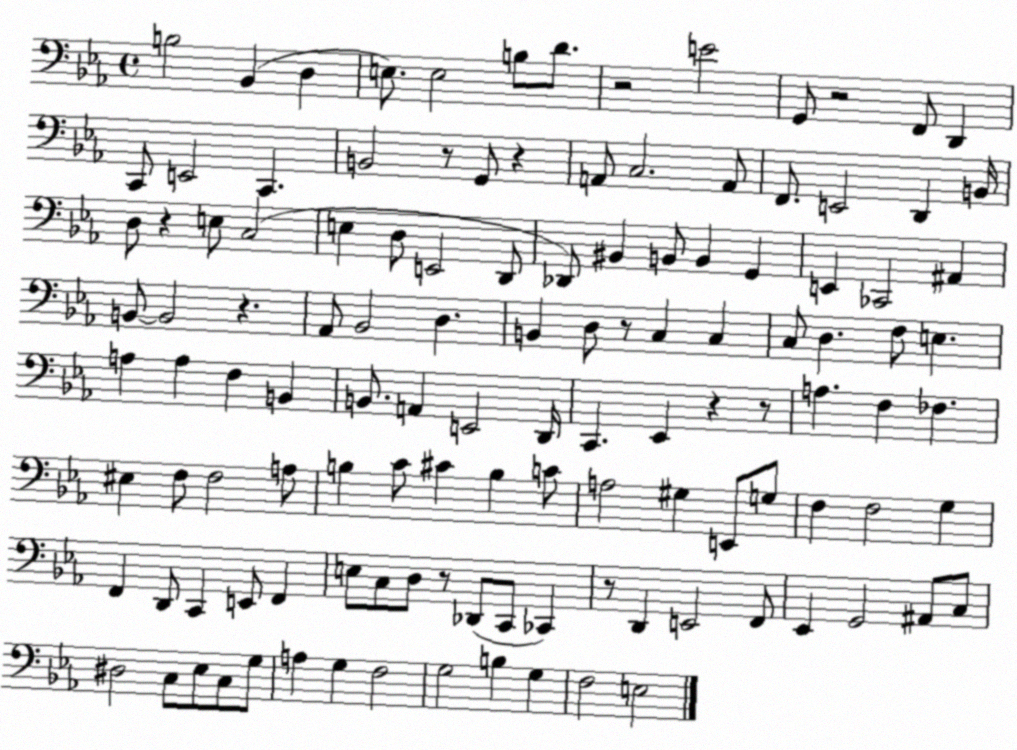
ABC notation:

X:1
T:
M:C
L:1/8
K:Eb clef=bass
=B,4 (_B,,2 D,2 | =E,3/2) =E,4 =B, D3/2 | z4 =E4 | G,, z4 F,, D,,2 |
C,, =E,,4 C,,3 | =B,,4 z G,, z2 | =A,, C,6 =A,, | F,,3/2 =E,,4 D,,2 =B,,/2 |
D, z2 =E, (C,4 | =E,2 D, =E,,4 D,, | _D,,) ^B,,2 =B,, =B,,2 G,,2 | =E,,2 _C,,4 ^A,,2 |
=B,,- =B,,4 z3 | A,, B,,4 D,3 | =B,,2 D, z C,2 C,2 | C, D,3 F, =E,3 |
=A,2 =A,2 F,2 =B,,2 | =B,,3/2 =A,,2 =E,,4 D,,/2 | C,,3 E,,2 z2 z | =A,3 F,2 _F,3 |
^E,2 F, F,4 =A, | =B,2 C ^C2 =B,2 =C | =A,4 ^G,2 =E,, =G, | F,2 F,4 G,2 |
F,,2 D,, C,,2 =E,, F,,2 | =E, C, D, z (_D,, C,, _C,,2) | z D,,2 =E,,4 F,, | E,,2 G,,4 ^A,, C, |
^D,4 C, E, C, G, | =A,2 G,2 F,4 | G,4 =B,2 G,2 | F,4 =E,4 |]